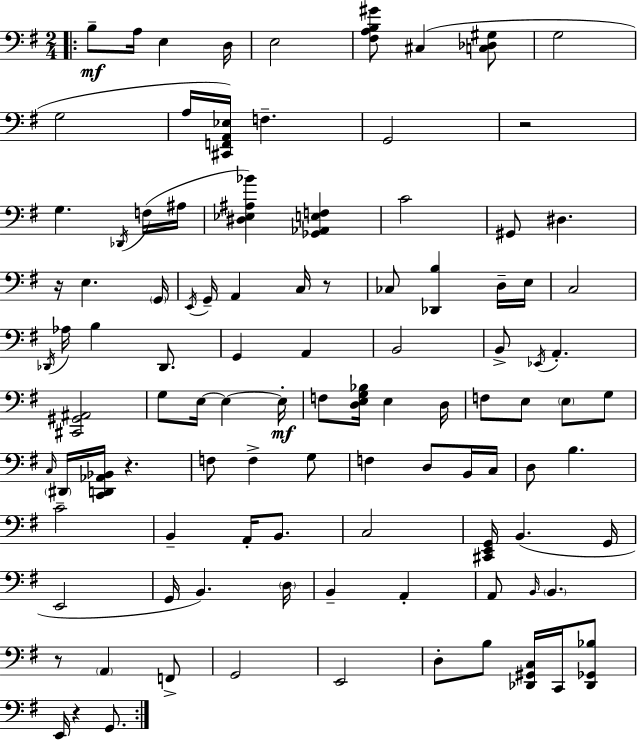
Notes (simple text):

B3/e A3/s E3/q D3/s E3/h [F#3,A3,B3,G#4]/e C#3/q [C3,Db3,G#3]/e G3/h G3/h A3/s [C#2,F2,A2,Eb3]/s F3/q. G2/h R/h G3/q. {Db2/s} F3/s A#3/s [D#3,Eb3,A#3,Bb4]/q [Gb2,Ab2,E3,F3]/q C4/h G#2/e D#3/q. R/s E3/q. G2/s {E2/s} G2/s A2/q C3/s R/e Cb3/e [Db2,B3]/q D3/s E3/s C3/h {Db2/s} Ab3/s B3/q Db2/e. G2/q A2/q B2/h B2/e {Eb2/s} A2/q. [C#2,G#2,A#2]/h G3/e E3/s E3/q E3/s F3/e [D3,E3,G3,Bb3]/s E3/q D3/s F3/e E3/e E3/e G3/e {C3/s} D#2/s [C2,D2,Ab2,Bb2]/s R/q. F3/e F3/q G3/e F3/q D3/e B2/s C3/s D3/e B3/q. C4/h B2/q A2/s B2/e. C3/h [C#2,E2,G2]/s B2/q. G2/s E2/h G2/s B2/q. D3/s B2/q A2/q A2/e {B2/s} B2/q. R/e A2/q F2/e G2/h E2/h D3/e B3/e [Db2,G#2,C3]/s C2/s [Db2,Gb2,Bb3]/e E2/s R/q G2/e.